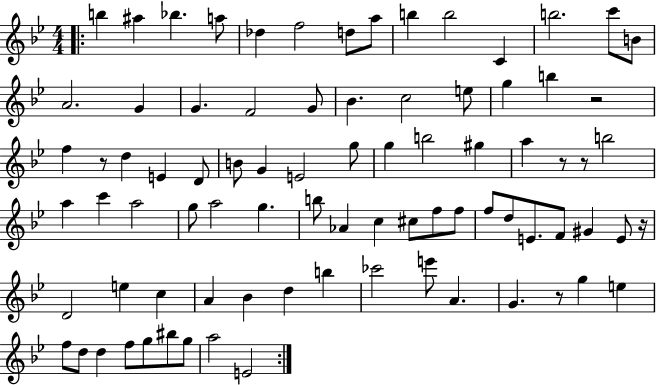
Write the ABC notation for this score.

X:1
T:
M:4/4
L:1/8
K:Bb
|: =b2 ^a2 _b3 =a | _d2 f4 =d a | =b2 =b4 C2 | =b6 c' =B |
A6 G2 | G3 F4 G | B3 c4 =e | g2 =b2 z4 |
f2 z d2 =E2 D | =B G2 =E4 g | g2 =b4 ^g2 | a2 z z =b4 |
a2 c'2 a4 | g a4 g3 | =b _A2 c2 ^c f f | f d =E3/2 F ^G2 =E z/2 |
D4 =e2 c2 | A2 B2 d2 =b2 | _c'4 =e' A3 | G3 z g2 =e2 |
f d d2 f g ^b g | a4 =E4 :|